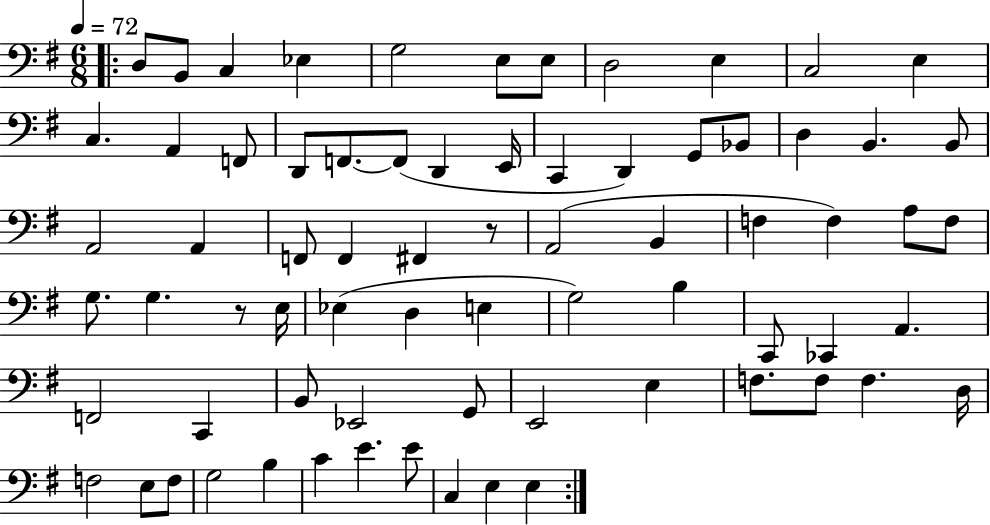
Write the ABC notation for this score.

X:1
T:
M:6/8
L:1/8
Q:1/4=72
K:G clef=bass
|: D, B,, C,2 _E,2 | G,4 E, E, | D,4 E,2 | C,4 E,2 |
C,3 A,,2 =F,, | D,, =F,,3/2- (=F,, D,,2 E,,/2 | C,,2 D,,2) G,, _B,, | D,2 B,,3 B,, |
A,,4 A,,2 | =F,, =F,,2 ^F,,2 z | (A,,4 B,,2 | =F,2 =F,2) A, =F, |
G,3/2 G,3 z E,/2 | (_E,2 D,2 =E,2 | G,4) B,2 | C,, _C,,2 A,,3 |
=F,,4 C,,2 | B,, _E,,4 G,, | E,,4 E,2 | =F,3/2 =F, =F,3 D,/2 |
=F,4 E, =F, | G,4 B,2 | C2 E3 E | C,2 E,2 E,2 :|